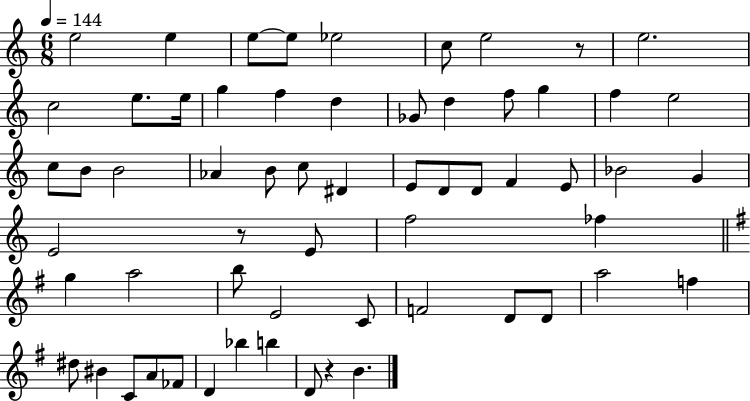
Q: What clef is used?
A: treble